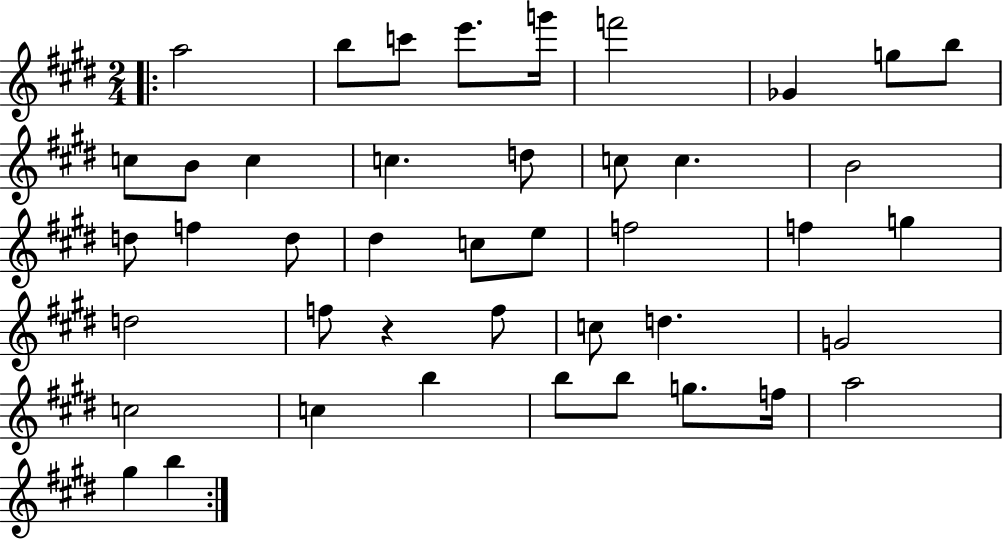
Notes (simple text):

A5/h B5/e C6/e E6/e. G6/s F6/h Gb4/q G5/e B5/e C5/e B4/e C5/q C5/q. D5/e C5/e C5/q. B4/h D5/e F5/q D5/e D#5/q C5/e E5/e F5/h F5/q G5/q D5/h F5/e R/q F5/e C5/e D5/q. G4/h C5/h C5/q B5/q B5/e B5/e G5/e. F5/s A5/h G#5/q B5/q